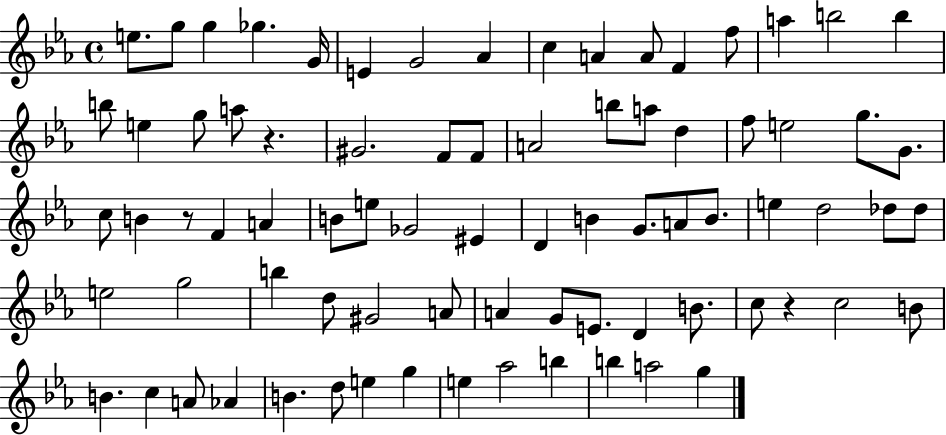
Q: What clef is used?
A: treble